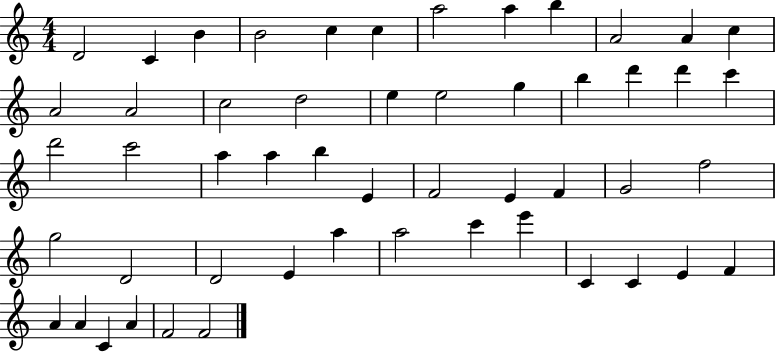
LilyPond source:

{
  \clef treble
  \numericTimeSignature
  \time 4/4
  \key c \major
  d'2 c'4 b'4 | b'2 c''4 c''4 | a''2 a''4 b''4 | a'2 a'4 c''4 | \break a'2 a'2 | c''2 d''2 | e''4 e''2 g''4 | b''4 d'''4 d'''4 c'''4 | \break d'''2 c'''2 | a''4 a''4 b''4 e'4 | f'2 e'4 f'4 | g'2 f''2 | \break g''2 d'2 | d'2 e'4 a''4 | a''2 c'''4 e'''4 | c'4 c'4 e'4 f'4 | \break a'4 a'4 c'4 a'4 | f'2 f'2 | \bar "|."
}